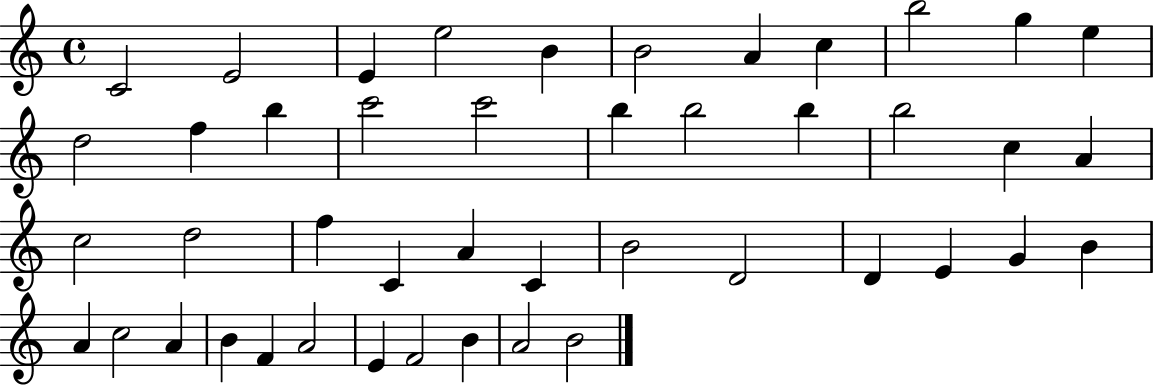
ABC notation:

X:1
T:
M:C
L:1/8
K:C
C4 E4 | E2 e4 B2 | B4 A2 c2 | b4 g2 e2 |
d4 f2 b2 | c'4 c'4 | b2 b4 b2 | b4 c2 A2 |
c4 d4 | f2 C2 A2 C2 | B4 D4 | D2 E2 G2 B2 |
A2 c4 A2 | B2 F2 A4 | E2 F4 B2 | A4 B4 |]